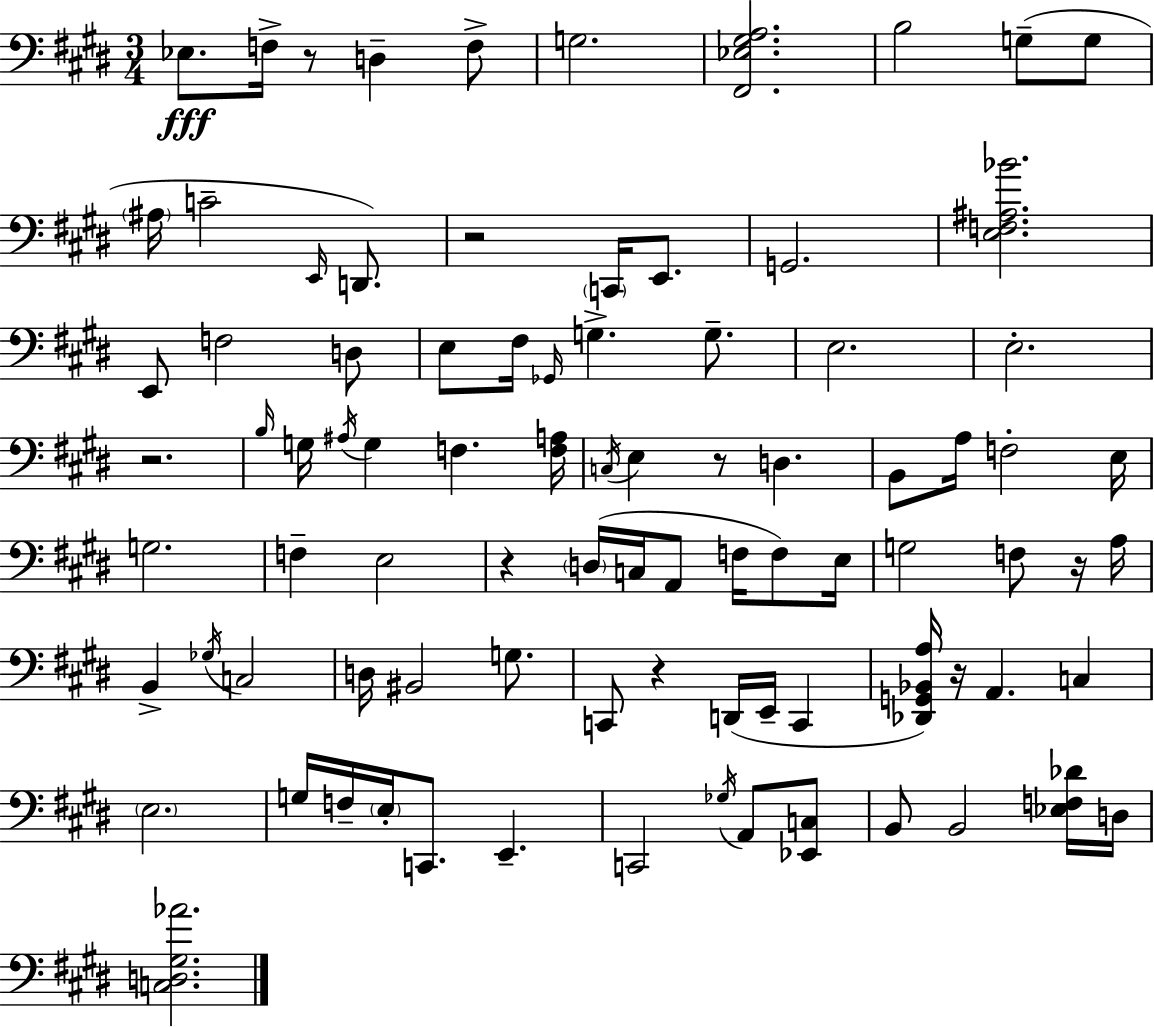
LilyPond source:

{
  \clef bass
  \numericTimeSignature
  \time 3/4
  \key e \major
  ees8.\fff f16-> r8 d4-- f8-> | g2. | <fis, ees gis a>2. | b2 g8--( g8 | \break \parenthesize ais16 c'2-- \grace { e,16 }) d,8. | r2 \parenthesize c,16 e,8. | g,2. | <e f ais bes'>2. | \break e,8 f2 d8 | e8 fis16 \grace { ges,16 } g4.-> g8.-- | e2. | e2.-. | \break r2. | \grace { b16 } g16 \acciaccatura { ais16 } g4 f4. <f a>16 | \acciaccatura { c16 } e4 r8 d4. | b,8 a16 f2-. e16 | \break g2. | f4-- e2 | r4 \parenthesize d16( c16 a,8 f16 f8) e16 | g2 f8 r16 a16 | \break b,4-> \acciaccatura { ges16 } c2 | d16 bis,2 g8. | c,8 r4 d,16( e,16-- c,4 | <des, g, bes, a>16) r16 a,4. c4 | \break \parenthesize e2. | g16 f16-- \parenthesize e16-. c,8. e,4.-- | c,2 \acciaccatura { ges16 } a,8 <ees, c>8 | b,8 b,2 <ees f des'>16 d16 | \break <c d gis aes'>2. | \bar "|."
}